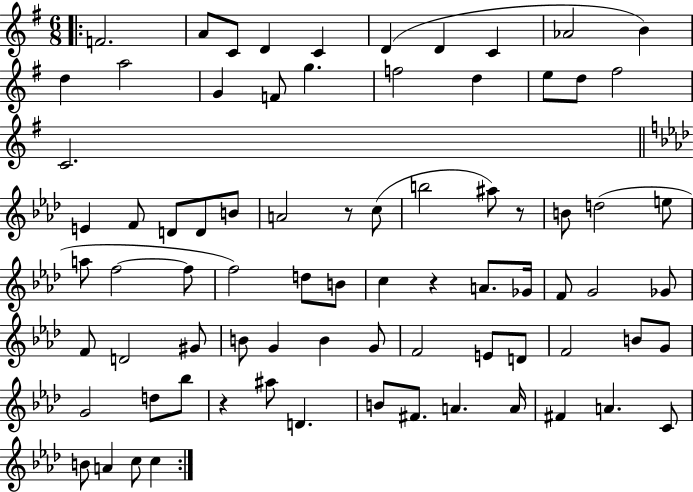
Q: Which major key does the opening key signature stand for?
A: G major